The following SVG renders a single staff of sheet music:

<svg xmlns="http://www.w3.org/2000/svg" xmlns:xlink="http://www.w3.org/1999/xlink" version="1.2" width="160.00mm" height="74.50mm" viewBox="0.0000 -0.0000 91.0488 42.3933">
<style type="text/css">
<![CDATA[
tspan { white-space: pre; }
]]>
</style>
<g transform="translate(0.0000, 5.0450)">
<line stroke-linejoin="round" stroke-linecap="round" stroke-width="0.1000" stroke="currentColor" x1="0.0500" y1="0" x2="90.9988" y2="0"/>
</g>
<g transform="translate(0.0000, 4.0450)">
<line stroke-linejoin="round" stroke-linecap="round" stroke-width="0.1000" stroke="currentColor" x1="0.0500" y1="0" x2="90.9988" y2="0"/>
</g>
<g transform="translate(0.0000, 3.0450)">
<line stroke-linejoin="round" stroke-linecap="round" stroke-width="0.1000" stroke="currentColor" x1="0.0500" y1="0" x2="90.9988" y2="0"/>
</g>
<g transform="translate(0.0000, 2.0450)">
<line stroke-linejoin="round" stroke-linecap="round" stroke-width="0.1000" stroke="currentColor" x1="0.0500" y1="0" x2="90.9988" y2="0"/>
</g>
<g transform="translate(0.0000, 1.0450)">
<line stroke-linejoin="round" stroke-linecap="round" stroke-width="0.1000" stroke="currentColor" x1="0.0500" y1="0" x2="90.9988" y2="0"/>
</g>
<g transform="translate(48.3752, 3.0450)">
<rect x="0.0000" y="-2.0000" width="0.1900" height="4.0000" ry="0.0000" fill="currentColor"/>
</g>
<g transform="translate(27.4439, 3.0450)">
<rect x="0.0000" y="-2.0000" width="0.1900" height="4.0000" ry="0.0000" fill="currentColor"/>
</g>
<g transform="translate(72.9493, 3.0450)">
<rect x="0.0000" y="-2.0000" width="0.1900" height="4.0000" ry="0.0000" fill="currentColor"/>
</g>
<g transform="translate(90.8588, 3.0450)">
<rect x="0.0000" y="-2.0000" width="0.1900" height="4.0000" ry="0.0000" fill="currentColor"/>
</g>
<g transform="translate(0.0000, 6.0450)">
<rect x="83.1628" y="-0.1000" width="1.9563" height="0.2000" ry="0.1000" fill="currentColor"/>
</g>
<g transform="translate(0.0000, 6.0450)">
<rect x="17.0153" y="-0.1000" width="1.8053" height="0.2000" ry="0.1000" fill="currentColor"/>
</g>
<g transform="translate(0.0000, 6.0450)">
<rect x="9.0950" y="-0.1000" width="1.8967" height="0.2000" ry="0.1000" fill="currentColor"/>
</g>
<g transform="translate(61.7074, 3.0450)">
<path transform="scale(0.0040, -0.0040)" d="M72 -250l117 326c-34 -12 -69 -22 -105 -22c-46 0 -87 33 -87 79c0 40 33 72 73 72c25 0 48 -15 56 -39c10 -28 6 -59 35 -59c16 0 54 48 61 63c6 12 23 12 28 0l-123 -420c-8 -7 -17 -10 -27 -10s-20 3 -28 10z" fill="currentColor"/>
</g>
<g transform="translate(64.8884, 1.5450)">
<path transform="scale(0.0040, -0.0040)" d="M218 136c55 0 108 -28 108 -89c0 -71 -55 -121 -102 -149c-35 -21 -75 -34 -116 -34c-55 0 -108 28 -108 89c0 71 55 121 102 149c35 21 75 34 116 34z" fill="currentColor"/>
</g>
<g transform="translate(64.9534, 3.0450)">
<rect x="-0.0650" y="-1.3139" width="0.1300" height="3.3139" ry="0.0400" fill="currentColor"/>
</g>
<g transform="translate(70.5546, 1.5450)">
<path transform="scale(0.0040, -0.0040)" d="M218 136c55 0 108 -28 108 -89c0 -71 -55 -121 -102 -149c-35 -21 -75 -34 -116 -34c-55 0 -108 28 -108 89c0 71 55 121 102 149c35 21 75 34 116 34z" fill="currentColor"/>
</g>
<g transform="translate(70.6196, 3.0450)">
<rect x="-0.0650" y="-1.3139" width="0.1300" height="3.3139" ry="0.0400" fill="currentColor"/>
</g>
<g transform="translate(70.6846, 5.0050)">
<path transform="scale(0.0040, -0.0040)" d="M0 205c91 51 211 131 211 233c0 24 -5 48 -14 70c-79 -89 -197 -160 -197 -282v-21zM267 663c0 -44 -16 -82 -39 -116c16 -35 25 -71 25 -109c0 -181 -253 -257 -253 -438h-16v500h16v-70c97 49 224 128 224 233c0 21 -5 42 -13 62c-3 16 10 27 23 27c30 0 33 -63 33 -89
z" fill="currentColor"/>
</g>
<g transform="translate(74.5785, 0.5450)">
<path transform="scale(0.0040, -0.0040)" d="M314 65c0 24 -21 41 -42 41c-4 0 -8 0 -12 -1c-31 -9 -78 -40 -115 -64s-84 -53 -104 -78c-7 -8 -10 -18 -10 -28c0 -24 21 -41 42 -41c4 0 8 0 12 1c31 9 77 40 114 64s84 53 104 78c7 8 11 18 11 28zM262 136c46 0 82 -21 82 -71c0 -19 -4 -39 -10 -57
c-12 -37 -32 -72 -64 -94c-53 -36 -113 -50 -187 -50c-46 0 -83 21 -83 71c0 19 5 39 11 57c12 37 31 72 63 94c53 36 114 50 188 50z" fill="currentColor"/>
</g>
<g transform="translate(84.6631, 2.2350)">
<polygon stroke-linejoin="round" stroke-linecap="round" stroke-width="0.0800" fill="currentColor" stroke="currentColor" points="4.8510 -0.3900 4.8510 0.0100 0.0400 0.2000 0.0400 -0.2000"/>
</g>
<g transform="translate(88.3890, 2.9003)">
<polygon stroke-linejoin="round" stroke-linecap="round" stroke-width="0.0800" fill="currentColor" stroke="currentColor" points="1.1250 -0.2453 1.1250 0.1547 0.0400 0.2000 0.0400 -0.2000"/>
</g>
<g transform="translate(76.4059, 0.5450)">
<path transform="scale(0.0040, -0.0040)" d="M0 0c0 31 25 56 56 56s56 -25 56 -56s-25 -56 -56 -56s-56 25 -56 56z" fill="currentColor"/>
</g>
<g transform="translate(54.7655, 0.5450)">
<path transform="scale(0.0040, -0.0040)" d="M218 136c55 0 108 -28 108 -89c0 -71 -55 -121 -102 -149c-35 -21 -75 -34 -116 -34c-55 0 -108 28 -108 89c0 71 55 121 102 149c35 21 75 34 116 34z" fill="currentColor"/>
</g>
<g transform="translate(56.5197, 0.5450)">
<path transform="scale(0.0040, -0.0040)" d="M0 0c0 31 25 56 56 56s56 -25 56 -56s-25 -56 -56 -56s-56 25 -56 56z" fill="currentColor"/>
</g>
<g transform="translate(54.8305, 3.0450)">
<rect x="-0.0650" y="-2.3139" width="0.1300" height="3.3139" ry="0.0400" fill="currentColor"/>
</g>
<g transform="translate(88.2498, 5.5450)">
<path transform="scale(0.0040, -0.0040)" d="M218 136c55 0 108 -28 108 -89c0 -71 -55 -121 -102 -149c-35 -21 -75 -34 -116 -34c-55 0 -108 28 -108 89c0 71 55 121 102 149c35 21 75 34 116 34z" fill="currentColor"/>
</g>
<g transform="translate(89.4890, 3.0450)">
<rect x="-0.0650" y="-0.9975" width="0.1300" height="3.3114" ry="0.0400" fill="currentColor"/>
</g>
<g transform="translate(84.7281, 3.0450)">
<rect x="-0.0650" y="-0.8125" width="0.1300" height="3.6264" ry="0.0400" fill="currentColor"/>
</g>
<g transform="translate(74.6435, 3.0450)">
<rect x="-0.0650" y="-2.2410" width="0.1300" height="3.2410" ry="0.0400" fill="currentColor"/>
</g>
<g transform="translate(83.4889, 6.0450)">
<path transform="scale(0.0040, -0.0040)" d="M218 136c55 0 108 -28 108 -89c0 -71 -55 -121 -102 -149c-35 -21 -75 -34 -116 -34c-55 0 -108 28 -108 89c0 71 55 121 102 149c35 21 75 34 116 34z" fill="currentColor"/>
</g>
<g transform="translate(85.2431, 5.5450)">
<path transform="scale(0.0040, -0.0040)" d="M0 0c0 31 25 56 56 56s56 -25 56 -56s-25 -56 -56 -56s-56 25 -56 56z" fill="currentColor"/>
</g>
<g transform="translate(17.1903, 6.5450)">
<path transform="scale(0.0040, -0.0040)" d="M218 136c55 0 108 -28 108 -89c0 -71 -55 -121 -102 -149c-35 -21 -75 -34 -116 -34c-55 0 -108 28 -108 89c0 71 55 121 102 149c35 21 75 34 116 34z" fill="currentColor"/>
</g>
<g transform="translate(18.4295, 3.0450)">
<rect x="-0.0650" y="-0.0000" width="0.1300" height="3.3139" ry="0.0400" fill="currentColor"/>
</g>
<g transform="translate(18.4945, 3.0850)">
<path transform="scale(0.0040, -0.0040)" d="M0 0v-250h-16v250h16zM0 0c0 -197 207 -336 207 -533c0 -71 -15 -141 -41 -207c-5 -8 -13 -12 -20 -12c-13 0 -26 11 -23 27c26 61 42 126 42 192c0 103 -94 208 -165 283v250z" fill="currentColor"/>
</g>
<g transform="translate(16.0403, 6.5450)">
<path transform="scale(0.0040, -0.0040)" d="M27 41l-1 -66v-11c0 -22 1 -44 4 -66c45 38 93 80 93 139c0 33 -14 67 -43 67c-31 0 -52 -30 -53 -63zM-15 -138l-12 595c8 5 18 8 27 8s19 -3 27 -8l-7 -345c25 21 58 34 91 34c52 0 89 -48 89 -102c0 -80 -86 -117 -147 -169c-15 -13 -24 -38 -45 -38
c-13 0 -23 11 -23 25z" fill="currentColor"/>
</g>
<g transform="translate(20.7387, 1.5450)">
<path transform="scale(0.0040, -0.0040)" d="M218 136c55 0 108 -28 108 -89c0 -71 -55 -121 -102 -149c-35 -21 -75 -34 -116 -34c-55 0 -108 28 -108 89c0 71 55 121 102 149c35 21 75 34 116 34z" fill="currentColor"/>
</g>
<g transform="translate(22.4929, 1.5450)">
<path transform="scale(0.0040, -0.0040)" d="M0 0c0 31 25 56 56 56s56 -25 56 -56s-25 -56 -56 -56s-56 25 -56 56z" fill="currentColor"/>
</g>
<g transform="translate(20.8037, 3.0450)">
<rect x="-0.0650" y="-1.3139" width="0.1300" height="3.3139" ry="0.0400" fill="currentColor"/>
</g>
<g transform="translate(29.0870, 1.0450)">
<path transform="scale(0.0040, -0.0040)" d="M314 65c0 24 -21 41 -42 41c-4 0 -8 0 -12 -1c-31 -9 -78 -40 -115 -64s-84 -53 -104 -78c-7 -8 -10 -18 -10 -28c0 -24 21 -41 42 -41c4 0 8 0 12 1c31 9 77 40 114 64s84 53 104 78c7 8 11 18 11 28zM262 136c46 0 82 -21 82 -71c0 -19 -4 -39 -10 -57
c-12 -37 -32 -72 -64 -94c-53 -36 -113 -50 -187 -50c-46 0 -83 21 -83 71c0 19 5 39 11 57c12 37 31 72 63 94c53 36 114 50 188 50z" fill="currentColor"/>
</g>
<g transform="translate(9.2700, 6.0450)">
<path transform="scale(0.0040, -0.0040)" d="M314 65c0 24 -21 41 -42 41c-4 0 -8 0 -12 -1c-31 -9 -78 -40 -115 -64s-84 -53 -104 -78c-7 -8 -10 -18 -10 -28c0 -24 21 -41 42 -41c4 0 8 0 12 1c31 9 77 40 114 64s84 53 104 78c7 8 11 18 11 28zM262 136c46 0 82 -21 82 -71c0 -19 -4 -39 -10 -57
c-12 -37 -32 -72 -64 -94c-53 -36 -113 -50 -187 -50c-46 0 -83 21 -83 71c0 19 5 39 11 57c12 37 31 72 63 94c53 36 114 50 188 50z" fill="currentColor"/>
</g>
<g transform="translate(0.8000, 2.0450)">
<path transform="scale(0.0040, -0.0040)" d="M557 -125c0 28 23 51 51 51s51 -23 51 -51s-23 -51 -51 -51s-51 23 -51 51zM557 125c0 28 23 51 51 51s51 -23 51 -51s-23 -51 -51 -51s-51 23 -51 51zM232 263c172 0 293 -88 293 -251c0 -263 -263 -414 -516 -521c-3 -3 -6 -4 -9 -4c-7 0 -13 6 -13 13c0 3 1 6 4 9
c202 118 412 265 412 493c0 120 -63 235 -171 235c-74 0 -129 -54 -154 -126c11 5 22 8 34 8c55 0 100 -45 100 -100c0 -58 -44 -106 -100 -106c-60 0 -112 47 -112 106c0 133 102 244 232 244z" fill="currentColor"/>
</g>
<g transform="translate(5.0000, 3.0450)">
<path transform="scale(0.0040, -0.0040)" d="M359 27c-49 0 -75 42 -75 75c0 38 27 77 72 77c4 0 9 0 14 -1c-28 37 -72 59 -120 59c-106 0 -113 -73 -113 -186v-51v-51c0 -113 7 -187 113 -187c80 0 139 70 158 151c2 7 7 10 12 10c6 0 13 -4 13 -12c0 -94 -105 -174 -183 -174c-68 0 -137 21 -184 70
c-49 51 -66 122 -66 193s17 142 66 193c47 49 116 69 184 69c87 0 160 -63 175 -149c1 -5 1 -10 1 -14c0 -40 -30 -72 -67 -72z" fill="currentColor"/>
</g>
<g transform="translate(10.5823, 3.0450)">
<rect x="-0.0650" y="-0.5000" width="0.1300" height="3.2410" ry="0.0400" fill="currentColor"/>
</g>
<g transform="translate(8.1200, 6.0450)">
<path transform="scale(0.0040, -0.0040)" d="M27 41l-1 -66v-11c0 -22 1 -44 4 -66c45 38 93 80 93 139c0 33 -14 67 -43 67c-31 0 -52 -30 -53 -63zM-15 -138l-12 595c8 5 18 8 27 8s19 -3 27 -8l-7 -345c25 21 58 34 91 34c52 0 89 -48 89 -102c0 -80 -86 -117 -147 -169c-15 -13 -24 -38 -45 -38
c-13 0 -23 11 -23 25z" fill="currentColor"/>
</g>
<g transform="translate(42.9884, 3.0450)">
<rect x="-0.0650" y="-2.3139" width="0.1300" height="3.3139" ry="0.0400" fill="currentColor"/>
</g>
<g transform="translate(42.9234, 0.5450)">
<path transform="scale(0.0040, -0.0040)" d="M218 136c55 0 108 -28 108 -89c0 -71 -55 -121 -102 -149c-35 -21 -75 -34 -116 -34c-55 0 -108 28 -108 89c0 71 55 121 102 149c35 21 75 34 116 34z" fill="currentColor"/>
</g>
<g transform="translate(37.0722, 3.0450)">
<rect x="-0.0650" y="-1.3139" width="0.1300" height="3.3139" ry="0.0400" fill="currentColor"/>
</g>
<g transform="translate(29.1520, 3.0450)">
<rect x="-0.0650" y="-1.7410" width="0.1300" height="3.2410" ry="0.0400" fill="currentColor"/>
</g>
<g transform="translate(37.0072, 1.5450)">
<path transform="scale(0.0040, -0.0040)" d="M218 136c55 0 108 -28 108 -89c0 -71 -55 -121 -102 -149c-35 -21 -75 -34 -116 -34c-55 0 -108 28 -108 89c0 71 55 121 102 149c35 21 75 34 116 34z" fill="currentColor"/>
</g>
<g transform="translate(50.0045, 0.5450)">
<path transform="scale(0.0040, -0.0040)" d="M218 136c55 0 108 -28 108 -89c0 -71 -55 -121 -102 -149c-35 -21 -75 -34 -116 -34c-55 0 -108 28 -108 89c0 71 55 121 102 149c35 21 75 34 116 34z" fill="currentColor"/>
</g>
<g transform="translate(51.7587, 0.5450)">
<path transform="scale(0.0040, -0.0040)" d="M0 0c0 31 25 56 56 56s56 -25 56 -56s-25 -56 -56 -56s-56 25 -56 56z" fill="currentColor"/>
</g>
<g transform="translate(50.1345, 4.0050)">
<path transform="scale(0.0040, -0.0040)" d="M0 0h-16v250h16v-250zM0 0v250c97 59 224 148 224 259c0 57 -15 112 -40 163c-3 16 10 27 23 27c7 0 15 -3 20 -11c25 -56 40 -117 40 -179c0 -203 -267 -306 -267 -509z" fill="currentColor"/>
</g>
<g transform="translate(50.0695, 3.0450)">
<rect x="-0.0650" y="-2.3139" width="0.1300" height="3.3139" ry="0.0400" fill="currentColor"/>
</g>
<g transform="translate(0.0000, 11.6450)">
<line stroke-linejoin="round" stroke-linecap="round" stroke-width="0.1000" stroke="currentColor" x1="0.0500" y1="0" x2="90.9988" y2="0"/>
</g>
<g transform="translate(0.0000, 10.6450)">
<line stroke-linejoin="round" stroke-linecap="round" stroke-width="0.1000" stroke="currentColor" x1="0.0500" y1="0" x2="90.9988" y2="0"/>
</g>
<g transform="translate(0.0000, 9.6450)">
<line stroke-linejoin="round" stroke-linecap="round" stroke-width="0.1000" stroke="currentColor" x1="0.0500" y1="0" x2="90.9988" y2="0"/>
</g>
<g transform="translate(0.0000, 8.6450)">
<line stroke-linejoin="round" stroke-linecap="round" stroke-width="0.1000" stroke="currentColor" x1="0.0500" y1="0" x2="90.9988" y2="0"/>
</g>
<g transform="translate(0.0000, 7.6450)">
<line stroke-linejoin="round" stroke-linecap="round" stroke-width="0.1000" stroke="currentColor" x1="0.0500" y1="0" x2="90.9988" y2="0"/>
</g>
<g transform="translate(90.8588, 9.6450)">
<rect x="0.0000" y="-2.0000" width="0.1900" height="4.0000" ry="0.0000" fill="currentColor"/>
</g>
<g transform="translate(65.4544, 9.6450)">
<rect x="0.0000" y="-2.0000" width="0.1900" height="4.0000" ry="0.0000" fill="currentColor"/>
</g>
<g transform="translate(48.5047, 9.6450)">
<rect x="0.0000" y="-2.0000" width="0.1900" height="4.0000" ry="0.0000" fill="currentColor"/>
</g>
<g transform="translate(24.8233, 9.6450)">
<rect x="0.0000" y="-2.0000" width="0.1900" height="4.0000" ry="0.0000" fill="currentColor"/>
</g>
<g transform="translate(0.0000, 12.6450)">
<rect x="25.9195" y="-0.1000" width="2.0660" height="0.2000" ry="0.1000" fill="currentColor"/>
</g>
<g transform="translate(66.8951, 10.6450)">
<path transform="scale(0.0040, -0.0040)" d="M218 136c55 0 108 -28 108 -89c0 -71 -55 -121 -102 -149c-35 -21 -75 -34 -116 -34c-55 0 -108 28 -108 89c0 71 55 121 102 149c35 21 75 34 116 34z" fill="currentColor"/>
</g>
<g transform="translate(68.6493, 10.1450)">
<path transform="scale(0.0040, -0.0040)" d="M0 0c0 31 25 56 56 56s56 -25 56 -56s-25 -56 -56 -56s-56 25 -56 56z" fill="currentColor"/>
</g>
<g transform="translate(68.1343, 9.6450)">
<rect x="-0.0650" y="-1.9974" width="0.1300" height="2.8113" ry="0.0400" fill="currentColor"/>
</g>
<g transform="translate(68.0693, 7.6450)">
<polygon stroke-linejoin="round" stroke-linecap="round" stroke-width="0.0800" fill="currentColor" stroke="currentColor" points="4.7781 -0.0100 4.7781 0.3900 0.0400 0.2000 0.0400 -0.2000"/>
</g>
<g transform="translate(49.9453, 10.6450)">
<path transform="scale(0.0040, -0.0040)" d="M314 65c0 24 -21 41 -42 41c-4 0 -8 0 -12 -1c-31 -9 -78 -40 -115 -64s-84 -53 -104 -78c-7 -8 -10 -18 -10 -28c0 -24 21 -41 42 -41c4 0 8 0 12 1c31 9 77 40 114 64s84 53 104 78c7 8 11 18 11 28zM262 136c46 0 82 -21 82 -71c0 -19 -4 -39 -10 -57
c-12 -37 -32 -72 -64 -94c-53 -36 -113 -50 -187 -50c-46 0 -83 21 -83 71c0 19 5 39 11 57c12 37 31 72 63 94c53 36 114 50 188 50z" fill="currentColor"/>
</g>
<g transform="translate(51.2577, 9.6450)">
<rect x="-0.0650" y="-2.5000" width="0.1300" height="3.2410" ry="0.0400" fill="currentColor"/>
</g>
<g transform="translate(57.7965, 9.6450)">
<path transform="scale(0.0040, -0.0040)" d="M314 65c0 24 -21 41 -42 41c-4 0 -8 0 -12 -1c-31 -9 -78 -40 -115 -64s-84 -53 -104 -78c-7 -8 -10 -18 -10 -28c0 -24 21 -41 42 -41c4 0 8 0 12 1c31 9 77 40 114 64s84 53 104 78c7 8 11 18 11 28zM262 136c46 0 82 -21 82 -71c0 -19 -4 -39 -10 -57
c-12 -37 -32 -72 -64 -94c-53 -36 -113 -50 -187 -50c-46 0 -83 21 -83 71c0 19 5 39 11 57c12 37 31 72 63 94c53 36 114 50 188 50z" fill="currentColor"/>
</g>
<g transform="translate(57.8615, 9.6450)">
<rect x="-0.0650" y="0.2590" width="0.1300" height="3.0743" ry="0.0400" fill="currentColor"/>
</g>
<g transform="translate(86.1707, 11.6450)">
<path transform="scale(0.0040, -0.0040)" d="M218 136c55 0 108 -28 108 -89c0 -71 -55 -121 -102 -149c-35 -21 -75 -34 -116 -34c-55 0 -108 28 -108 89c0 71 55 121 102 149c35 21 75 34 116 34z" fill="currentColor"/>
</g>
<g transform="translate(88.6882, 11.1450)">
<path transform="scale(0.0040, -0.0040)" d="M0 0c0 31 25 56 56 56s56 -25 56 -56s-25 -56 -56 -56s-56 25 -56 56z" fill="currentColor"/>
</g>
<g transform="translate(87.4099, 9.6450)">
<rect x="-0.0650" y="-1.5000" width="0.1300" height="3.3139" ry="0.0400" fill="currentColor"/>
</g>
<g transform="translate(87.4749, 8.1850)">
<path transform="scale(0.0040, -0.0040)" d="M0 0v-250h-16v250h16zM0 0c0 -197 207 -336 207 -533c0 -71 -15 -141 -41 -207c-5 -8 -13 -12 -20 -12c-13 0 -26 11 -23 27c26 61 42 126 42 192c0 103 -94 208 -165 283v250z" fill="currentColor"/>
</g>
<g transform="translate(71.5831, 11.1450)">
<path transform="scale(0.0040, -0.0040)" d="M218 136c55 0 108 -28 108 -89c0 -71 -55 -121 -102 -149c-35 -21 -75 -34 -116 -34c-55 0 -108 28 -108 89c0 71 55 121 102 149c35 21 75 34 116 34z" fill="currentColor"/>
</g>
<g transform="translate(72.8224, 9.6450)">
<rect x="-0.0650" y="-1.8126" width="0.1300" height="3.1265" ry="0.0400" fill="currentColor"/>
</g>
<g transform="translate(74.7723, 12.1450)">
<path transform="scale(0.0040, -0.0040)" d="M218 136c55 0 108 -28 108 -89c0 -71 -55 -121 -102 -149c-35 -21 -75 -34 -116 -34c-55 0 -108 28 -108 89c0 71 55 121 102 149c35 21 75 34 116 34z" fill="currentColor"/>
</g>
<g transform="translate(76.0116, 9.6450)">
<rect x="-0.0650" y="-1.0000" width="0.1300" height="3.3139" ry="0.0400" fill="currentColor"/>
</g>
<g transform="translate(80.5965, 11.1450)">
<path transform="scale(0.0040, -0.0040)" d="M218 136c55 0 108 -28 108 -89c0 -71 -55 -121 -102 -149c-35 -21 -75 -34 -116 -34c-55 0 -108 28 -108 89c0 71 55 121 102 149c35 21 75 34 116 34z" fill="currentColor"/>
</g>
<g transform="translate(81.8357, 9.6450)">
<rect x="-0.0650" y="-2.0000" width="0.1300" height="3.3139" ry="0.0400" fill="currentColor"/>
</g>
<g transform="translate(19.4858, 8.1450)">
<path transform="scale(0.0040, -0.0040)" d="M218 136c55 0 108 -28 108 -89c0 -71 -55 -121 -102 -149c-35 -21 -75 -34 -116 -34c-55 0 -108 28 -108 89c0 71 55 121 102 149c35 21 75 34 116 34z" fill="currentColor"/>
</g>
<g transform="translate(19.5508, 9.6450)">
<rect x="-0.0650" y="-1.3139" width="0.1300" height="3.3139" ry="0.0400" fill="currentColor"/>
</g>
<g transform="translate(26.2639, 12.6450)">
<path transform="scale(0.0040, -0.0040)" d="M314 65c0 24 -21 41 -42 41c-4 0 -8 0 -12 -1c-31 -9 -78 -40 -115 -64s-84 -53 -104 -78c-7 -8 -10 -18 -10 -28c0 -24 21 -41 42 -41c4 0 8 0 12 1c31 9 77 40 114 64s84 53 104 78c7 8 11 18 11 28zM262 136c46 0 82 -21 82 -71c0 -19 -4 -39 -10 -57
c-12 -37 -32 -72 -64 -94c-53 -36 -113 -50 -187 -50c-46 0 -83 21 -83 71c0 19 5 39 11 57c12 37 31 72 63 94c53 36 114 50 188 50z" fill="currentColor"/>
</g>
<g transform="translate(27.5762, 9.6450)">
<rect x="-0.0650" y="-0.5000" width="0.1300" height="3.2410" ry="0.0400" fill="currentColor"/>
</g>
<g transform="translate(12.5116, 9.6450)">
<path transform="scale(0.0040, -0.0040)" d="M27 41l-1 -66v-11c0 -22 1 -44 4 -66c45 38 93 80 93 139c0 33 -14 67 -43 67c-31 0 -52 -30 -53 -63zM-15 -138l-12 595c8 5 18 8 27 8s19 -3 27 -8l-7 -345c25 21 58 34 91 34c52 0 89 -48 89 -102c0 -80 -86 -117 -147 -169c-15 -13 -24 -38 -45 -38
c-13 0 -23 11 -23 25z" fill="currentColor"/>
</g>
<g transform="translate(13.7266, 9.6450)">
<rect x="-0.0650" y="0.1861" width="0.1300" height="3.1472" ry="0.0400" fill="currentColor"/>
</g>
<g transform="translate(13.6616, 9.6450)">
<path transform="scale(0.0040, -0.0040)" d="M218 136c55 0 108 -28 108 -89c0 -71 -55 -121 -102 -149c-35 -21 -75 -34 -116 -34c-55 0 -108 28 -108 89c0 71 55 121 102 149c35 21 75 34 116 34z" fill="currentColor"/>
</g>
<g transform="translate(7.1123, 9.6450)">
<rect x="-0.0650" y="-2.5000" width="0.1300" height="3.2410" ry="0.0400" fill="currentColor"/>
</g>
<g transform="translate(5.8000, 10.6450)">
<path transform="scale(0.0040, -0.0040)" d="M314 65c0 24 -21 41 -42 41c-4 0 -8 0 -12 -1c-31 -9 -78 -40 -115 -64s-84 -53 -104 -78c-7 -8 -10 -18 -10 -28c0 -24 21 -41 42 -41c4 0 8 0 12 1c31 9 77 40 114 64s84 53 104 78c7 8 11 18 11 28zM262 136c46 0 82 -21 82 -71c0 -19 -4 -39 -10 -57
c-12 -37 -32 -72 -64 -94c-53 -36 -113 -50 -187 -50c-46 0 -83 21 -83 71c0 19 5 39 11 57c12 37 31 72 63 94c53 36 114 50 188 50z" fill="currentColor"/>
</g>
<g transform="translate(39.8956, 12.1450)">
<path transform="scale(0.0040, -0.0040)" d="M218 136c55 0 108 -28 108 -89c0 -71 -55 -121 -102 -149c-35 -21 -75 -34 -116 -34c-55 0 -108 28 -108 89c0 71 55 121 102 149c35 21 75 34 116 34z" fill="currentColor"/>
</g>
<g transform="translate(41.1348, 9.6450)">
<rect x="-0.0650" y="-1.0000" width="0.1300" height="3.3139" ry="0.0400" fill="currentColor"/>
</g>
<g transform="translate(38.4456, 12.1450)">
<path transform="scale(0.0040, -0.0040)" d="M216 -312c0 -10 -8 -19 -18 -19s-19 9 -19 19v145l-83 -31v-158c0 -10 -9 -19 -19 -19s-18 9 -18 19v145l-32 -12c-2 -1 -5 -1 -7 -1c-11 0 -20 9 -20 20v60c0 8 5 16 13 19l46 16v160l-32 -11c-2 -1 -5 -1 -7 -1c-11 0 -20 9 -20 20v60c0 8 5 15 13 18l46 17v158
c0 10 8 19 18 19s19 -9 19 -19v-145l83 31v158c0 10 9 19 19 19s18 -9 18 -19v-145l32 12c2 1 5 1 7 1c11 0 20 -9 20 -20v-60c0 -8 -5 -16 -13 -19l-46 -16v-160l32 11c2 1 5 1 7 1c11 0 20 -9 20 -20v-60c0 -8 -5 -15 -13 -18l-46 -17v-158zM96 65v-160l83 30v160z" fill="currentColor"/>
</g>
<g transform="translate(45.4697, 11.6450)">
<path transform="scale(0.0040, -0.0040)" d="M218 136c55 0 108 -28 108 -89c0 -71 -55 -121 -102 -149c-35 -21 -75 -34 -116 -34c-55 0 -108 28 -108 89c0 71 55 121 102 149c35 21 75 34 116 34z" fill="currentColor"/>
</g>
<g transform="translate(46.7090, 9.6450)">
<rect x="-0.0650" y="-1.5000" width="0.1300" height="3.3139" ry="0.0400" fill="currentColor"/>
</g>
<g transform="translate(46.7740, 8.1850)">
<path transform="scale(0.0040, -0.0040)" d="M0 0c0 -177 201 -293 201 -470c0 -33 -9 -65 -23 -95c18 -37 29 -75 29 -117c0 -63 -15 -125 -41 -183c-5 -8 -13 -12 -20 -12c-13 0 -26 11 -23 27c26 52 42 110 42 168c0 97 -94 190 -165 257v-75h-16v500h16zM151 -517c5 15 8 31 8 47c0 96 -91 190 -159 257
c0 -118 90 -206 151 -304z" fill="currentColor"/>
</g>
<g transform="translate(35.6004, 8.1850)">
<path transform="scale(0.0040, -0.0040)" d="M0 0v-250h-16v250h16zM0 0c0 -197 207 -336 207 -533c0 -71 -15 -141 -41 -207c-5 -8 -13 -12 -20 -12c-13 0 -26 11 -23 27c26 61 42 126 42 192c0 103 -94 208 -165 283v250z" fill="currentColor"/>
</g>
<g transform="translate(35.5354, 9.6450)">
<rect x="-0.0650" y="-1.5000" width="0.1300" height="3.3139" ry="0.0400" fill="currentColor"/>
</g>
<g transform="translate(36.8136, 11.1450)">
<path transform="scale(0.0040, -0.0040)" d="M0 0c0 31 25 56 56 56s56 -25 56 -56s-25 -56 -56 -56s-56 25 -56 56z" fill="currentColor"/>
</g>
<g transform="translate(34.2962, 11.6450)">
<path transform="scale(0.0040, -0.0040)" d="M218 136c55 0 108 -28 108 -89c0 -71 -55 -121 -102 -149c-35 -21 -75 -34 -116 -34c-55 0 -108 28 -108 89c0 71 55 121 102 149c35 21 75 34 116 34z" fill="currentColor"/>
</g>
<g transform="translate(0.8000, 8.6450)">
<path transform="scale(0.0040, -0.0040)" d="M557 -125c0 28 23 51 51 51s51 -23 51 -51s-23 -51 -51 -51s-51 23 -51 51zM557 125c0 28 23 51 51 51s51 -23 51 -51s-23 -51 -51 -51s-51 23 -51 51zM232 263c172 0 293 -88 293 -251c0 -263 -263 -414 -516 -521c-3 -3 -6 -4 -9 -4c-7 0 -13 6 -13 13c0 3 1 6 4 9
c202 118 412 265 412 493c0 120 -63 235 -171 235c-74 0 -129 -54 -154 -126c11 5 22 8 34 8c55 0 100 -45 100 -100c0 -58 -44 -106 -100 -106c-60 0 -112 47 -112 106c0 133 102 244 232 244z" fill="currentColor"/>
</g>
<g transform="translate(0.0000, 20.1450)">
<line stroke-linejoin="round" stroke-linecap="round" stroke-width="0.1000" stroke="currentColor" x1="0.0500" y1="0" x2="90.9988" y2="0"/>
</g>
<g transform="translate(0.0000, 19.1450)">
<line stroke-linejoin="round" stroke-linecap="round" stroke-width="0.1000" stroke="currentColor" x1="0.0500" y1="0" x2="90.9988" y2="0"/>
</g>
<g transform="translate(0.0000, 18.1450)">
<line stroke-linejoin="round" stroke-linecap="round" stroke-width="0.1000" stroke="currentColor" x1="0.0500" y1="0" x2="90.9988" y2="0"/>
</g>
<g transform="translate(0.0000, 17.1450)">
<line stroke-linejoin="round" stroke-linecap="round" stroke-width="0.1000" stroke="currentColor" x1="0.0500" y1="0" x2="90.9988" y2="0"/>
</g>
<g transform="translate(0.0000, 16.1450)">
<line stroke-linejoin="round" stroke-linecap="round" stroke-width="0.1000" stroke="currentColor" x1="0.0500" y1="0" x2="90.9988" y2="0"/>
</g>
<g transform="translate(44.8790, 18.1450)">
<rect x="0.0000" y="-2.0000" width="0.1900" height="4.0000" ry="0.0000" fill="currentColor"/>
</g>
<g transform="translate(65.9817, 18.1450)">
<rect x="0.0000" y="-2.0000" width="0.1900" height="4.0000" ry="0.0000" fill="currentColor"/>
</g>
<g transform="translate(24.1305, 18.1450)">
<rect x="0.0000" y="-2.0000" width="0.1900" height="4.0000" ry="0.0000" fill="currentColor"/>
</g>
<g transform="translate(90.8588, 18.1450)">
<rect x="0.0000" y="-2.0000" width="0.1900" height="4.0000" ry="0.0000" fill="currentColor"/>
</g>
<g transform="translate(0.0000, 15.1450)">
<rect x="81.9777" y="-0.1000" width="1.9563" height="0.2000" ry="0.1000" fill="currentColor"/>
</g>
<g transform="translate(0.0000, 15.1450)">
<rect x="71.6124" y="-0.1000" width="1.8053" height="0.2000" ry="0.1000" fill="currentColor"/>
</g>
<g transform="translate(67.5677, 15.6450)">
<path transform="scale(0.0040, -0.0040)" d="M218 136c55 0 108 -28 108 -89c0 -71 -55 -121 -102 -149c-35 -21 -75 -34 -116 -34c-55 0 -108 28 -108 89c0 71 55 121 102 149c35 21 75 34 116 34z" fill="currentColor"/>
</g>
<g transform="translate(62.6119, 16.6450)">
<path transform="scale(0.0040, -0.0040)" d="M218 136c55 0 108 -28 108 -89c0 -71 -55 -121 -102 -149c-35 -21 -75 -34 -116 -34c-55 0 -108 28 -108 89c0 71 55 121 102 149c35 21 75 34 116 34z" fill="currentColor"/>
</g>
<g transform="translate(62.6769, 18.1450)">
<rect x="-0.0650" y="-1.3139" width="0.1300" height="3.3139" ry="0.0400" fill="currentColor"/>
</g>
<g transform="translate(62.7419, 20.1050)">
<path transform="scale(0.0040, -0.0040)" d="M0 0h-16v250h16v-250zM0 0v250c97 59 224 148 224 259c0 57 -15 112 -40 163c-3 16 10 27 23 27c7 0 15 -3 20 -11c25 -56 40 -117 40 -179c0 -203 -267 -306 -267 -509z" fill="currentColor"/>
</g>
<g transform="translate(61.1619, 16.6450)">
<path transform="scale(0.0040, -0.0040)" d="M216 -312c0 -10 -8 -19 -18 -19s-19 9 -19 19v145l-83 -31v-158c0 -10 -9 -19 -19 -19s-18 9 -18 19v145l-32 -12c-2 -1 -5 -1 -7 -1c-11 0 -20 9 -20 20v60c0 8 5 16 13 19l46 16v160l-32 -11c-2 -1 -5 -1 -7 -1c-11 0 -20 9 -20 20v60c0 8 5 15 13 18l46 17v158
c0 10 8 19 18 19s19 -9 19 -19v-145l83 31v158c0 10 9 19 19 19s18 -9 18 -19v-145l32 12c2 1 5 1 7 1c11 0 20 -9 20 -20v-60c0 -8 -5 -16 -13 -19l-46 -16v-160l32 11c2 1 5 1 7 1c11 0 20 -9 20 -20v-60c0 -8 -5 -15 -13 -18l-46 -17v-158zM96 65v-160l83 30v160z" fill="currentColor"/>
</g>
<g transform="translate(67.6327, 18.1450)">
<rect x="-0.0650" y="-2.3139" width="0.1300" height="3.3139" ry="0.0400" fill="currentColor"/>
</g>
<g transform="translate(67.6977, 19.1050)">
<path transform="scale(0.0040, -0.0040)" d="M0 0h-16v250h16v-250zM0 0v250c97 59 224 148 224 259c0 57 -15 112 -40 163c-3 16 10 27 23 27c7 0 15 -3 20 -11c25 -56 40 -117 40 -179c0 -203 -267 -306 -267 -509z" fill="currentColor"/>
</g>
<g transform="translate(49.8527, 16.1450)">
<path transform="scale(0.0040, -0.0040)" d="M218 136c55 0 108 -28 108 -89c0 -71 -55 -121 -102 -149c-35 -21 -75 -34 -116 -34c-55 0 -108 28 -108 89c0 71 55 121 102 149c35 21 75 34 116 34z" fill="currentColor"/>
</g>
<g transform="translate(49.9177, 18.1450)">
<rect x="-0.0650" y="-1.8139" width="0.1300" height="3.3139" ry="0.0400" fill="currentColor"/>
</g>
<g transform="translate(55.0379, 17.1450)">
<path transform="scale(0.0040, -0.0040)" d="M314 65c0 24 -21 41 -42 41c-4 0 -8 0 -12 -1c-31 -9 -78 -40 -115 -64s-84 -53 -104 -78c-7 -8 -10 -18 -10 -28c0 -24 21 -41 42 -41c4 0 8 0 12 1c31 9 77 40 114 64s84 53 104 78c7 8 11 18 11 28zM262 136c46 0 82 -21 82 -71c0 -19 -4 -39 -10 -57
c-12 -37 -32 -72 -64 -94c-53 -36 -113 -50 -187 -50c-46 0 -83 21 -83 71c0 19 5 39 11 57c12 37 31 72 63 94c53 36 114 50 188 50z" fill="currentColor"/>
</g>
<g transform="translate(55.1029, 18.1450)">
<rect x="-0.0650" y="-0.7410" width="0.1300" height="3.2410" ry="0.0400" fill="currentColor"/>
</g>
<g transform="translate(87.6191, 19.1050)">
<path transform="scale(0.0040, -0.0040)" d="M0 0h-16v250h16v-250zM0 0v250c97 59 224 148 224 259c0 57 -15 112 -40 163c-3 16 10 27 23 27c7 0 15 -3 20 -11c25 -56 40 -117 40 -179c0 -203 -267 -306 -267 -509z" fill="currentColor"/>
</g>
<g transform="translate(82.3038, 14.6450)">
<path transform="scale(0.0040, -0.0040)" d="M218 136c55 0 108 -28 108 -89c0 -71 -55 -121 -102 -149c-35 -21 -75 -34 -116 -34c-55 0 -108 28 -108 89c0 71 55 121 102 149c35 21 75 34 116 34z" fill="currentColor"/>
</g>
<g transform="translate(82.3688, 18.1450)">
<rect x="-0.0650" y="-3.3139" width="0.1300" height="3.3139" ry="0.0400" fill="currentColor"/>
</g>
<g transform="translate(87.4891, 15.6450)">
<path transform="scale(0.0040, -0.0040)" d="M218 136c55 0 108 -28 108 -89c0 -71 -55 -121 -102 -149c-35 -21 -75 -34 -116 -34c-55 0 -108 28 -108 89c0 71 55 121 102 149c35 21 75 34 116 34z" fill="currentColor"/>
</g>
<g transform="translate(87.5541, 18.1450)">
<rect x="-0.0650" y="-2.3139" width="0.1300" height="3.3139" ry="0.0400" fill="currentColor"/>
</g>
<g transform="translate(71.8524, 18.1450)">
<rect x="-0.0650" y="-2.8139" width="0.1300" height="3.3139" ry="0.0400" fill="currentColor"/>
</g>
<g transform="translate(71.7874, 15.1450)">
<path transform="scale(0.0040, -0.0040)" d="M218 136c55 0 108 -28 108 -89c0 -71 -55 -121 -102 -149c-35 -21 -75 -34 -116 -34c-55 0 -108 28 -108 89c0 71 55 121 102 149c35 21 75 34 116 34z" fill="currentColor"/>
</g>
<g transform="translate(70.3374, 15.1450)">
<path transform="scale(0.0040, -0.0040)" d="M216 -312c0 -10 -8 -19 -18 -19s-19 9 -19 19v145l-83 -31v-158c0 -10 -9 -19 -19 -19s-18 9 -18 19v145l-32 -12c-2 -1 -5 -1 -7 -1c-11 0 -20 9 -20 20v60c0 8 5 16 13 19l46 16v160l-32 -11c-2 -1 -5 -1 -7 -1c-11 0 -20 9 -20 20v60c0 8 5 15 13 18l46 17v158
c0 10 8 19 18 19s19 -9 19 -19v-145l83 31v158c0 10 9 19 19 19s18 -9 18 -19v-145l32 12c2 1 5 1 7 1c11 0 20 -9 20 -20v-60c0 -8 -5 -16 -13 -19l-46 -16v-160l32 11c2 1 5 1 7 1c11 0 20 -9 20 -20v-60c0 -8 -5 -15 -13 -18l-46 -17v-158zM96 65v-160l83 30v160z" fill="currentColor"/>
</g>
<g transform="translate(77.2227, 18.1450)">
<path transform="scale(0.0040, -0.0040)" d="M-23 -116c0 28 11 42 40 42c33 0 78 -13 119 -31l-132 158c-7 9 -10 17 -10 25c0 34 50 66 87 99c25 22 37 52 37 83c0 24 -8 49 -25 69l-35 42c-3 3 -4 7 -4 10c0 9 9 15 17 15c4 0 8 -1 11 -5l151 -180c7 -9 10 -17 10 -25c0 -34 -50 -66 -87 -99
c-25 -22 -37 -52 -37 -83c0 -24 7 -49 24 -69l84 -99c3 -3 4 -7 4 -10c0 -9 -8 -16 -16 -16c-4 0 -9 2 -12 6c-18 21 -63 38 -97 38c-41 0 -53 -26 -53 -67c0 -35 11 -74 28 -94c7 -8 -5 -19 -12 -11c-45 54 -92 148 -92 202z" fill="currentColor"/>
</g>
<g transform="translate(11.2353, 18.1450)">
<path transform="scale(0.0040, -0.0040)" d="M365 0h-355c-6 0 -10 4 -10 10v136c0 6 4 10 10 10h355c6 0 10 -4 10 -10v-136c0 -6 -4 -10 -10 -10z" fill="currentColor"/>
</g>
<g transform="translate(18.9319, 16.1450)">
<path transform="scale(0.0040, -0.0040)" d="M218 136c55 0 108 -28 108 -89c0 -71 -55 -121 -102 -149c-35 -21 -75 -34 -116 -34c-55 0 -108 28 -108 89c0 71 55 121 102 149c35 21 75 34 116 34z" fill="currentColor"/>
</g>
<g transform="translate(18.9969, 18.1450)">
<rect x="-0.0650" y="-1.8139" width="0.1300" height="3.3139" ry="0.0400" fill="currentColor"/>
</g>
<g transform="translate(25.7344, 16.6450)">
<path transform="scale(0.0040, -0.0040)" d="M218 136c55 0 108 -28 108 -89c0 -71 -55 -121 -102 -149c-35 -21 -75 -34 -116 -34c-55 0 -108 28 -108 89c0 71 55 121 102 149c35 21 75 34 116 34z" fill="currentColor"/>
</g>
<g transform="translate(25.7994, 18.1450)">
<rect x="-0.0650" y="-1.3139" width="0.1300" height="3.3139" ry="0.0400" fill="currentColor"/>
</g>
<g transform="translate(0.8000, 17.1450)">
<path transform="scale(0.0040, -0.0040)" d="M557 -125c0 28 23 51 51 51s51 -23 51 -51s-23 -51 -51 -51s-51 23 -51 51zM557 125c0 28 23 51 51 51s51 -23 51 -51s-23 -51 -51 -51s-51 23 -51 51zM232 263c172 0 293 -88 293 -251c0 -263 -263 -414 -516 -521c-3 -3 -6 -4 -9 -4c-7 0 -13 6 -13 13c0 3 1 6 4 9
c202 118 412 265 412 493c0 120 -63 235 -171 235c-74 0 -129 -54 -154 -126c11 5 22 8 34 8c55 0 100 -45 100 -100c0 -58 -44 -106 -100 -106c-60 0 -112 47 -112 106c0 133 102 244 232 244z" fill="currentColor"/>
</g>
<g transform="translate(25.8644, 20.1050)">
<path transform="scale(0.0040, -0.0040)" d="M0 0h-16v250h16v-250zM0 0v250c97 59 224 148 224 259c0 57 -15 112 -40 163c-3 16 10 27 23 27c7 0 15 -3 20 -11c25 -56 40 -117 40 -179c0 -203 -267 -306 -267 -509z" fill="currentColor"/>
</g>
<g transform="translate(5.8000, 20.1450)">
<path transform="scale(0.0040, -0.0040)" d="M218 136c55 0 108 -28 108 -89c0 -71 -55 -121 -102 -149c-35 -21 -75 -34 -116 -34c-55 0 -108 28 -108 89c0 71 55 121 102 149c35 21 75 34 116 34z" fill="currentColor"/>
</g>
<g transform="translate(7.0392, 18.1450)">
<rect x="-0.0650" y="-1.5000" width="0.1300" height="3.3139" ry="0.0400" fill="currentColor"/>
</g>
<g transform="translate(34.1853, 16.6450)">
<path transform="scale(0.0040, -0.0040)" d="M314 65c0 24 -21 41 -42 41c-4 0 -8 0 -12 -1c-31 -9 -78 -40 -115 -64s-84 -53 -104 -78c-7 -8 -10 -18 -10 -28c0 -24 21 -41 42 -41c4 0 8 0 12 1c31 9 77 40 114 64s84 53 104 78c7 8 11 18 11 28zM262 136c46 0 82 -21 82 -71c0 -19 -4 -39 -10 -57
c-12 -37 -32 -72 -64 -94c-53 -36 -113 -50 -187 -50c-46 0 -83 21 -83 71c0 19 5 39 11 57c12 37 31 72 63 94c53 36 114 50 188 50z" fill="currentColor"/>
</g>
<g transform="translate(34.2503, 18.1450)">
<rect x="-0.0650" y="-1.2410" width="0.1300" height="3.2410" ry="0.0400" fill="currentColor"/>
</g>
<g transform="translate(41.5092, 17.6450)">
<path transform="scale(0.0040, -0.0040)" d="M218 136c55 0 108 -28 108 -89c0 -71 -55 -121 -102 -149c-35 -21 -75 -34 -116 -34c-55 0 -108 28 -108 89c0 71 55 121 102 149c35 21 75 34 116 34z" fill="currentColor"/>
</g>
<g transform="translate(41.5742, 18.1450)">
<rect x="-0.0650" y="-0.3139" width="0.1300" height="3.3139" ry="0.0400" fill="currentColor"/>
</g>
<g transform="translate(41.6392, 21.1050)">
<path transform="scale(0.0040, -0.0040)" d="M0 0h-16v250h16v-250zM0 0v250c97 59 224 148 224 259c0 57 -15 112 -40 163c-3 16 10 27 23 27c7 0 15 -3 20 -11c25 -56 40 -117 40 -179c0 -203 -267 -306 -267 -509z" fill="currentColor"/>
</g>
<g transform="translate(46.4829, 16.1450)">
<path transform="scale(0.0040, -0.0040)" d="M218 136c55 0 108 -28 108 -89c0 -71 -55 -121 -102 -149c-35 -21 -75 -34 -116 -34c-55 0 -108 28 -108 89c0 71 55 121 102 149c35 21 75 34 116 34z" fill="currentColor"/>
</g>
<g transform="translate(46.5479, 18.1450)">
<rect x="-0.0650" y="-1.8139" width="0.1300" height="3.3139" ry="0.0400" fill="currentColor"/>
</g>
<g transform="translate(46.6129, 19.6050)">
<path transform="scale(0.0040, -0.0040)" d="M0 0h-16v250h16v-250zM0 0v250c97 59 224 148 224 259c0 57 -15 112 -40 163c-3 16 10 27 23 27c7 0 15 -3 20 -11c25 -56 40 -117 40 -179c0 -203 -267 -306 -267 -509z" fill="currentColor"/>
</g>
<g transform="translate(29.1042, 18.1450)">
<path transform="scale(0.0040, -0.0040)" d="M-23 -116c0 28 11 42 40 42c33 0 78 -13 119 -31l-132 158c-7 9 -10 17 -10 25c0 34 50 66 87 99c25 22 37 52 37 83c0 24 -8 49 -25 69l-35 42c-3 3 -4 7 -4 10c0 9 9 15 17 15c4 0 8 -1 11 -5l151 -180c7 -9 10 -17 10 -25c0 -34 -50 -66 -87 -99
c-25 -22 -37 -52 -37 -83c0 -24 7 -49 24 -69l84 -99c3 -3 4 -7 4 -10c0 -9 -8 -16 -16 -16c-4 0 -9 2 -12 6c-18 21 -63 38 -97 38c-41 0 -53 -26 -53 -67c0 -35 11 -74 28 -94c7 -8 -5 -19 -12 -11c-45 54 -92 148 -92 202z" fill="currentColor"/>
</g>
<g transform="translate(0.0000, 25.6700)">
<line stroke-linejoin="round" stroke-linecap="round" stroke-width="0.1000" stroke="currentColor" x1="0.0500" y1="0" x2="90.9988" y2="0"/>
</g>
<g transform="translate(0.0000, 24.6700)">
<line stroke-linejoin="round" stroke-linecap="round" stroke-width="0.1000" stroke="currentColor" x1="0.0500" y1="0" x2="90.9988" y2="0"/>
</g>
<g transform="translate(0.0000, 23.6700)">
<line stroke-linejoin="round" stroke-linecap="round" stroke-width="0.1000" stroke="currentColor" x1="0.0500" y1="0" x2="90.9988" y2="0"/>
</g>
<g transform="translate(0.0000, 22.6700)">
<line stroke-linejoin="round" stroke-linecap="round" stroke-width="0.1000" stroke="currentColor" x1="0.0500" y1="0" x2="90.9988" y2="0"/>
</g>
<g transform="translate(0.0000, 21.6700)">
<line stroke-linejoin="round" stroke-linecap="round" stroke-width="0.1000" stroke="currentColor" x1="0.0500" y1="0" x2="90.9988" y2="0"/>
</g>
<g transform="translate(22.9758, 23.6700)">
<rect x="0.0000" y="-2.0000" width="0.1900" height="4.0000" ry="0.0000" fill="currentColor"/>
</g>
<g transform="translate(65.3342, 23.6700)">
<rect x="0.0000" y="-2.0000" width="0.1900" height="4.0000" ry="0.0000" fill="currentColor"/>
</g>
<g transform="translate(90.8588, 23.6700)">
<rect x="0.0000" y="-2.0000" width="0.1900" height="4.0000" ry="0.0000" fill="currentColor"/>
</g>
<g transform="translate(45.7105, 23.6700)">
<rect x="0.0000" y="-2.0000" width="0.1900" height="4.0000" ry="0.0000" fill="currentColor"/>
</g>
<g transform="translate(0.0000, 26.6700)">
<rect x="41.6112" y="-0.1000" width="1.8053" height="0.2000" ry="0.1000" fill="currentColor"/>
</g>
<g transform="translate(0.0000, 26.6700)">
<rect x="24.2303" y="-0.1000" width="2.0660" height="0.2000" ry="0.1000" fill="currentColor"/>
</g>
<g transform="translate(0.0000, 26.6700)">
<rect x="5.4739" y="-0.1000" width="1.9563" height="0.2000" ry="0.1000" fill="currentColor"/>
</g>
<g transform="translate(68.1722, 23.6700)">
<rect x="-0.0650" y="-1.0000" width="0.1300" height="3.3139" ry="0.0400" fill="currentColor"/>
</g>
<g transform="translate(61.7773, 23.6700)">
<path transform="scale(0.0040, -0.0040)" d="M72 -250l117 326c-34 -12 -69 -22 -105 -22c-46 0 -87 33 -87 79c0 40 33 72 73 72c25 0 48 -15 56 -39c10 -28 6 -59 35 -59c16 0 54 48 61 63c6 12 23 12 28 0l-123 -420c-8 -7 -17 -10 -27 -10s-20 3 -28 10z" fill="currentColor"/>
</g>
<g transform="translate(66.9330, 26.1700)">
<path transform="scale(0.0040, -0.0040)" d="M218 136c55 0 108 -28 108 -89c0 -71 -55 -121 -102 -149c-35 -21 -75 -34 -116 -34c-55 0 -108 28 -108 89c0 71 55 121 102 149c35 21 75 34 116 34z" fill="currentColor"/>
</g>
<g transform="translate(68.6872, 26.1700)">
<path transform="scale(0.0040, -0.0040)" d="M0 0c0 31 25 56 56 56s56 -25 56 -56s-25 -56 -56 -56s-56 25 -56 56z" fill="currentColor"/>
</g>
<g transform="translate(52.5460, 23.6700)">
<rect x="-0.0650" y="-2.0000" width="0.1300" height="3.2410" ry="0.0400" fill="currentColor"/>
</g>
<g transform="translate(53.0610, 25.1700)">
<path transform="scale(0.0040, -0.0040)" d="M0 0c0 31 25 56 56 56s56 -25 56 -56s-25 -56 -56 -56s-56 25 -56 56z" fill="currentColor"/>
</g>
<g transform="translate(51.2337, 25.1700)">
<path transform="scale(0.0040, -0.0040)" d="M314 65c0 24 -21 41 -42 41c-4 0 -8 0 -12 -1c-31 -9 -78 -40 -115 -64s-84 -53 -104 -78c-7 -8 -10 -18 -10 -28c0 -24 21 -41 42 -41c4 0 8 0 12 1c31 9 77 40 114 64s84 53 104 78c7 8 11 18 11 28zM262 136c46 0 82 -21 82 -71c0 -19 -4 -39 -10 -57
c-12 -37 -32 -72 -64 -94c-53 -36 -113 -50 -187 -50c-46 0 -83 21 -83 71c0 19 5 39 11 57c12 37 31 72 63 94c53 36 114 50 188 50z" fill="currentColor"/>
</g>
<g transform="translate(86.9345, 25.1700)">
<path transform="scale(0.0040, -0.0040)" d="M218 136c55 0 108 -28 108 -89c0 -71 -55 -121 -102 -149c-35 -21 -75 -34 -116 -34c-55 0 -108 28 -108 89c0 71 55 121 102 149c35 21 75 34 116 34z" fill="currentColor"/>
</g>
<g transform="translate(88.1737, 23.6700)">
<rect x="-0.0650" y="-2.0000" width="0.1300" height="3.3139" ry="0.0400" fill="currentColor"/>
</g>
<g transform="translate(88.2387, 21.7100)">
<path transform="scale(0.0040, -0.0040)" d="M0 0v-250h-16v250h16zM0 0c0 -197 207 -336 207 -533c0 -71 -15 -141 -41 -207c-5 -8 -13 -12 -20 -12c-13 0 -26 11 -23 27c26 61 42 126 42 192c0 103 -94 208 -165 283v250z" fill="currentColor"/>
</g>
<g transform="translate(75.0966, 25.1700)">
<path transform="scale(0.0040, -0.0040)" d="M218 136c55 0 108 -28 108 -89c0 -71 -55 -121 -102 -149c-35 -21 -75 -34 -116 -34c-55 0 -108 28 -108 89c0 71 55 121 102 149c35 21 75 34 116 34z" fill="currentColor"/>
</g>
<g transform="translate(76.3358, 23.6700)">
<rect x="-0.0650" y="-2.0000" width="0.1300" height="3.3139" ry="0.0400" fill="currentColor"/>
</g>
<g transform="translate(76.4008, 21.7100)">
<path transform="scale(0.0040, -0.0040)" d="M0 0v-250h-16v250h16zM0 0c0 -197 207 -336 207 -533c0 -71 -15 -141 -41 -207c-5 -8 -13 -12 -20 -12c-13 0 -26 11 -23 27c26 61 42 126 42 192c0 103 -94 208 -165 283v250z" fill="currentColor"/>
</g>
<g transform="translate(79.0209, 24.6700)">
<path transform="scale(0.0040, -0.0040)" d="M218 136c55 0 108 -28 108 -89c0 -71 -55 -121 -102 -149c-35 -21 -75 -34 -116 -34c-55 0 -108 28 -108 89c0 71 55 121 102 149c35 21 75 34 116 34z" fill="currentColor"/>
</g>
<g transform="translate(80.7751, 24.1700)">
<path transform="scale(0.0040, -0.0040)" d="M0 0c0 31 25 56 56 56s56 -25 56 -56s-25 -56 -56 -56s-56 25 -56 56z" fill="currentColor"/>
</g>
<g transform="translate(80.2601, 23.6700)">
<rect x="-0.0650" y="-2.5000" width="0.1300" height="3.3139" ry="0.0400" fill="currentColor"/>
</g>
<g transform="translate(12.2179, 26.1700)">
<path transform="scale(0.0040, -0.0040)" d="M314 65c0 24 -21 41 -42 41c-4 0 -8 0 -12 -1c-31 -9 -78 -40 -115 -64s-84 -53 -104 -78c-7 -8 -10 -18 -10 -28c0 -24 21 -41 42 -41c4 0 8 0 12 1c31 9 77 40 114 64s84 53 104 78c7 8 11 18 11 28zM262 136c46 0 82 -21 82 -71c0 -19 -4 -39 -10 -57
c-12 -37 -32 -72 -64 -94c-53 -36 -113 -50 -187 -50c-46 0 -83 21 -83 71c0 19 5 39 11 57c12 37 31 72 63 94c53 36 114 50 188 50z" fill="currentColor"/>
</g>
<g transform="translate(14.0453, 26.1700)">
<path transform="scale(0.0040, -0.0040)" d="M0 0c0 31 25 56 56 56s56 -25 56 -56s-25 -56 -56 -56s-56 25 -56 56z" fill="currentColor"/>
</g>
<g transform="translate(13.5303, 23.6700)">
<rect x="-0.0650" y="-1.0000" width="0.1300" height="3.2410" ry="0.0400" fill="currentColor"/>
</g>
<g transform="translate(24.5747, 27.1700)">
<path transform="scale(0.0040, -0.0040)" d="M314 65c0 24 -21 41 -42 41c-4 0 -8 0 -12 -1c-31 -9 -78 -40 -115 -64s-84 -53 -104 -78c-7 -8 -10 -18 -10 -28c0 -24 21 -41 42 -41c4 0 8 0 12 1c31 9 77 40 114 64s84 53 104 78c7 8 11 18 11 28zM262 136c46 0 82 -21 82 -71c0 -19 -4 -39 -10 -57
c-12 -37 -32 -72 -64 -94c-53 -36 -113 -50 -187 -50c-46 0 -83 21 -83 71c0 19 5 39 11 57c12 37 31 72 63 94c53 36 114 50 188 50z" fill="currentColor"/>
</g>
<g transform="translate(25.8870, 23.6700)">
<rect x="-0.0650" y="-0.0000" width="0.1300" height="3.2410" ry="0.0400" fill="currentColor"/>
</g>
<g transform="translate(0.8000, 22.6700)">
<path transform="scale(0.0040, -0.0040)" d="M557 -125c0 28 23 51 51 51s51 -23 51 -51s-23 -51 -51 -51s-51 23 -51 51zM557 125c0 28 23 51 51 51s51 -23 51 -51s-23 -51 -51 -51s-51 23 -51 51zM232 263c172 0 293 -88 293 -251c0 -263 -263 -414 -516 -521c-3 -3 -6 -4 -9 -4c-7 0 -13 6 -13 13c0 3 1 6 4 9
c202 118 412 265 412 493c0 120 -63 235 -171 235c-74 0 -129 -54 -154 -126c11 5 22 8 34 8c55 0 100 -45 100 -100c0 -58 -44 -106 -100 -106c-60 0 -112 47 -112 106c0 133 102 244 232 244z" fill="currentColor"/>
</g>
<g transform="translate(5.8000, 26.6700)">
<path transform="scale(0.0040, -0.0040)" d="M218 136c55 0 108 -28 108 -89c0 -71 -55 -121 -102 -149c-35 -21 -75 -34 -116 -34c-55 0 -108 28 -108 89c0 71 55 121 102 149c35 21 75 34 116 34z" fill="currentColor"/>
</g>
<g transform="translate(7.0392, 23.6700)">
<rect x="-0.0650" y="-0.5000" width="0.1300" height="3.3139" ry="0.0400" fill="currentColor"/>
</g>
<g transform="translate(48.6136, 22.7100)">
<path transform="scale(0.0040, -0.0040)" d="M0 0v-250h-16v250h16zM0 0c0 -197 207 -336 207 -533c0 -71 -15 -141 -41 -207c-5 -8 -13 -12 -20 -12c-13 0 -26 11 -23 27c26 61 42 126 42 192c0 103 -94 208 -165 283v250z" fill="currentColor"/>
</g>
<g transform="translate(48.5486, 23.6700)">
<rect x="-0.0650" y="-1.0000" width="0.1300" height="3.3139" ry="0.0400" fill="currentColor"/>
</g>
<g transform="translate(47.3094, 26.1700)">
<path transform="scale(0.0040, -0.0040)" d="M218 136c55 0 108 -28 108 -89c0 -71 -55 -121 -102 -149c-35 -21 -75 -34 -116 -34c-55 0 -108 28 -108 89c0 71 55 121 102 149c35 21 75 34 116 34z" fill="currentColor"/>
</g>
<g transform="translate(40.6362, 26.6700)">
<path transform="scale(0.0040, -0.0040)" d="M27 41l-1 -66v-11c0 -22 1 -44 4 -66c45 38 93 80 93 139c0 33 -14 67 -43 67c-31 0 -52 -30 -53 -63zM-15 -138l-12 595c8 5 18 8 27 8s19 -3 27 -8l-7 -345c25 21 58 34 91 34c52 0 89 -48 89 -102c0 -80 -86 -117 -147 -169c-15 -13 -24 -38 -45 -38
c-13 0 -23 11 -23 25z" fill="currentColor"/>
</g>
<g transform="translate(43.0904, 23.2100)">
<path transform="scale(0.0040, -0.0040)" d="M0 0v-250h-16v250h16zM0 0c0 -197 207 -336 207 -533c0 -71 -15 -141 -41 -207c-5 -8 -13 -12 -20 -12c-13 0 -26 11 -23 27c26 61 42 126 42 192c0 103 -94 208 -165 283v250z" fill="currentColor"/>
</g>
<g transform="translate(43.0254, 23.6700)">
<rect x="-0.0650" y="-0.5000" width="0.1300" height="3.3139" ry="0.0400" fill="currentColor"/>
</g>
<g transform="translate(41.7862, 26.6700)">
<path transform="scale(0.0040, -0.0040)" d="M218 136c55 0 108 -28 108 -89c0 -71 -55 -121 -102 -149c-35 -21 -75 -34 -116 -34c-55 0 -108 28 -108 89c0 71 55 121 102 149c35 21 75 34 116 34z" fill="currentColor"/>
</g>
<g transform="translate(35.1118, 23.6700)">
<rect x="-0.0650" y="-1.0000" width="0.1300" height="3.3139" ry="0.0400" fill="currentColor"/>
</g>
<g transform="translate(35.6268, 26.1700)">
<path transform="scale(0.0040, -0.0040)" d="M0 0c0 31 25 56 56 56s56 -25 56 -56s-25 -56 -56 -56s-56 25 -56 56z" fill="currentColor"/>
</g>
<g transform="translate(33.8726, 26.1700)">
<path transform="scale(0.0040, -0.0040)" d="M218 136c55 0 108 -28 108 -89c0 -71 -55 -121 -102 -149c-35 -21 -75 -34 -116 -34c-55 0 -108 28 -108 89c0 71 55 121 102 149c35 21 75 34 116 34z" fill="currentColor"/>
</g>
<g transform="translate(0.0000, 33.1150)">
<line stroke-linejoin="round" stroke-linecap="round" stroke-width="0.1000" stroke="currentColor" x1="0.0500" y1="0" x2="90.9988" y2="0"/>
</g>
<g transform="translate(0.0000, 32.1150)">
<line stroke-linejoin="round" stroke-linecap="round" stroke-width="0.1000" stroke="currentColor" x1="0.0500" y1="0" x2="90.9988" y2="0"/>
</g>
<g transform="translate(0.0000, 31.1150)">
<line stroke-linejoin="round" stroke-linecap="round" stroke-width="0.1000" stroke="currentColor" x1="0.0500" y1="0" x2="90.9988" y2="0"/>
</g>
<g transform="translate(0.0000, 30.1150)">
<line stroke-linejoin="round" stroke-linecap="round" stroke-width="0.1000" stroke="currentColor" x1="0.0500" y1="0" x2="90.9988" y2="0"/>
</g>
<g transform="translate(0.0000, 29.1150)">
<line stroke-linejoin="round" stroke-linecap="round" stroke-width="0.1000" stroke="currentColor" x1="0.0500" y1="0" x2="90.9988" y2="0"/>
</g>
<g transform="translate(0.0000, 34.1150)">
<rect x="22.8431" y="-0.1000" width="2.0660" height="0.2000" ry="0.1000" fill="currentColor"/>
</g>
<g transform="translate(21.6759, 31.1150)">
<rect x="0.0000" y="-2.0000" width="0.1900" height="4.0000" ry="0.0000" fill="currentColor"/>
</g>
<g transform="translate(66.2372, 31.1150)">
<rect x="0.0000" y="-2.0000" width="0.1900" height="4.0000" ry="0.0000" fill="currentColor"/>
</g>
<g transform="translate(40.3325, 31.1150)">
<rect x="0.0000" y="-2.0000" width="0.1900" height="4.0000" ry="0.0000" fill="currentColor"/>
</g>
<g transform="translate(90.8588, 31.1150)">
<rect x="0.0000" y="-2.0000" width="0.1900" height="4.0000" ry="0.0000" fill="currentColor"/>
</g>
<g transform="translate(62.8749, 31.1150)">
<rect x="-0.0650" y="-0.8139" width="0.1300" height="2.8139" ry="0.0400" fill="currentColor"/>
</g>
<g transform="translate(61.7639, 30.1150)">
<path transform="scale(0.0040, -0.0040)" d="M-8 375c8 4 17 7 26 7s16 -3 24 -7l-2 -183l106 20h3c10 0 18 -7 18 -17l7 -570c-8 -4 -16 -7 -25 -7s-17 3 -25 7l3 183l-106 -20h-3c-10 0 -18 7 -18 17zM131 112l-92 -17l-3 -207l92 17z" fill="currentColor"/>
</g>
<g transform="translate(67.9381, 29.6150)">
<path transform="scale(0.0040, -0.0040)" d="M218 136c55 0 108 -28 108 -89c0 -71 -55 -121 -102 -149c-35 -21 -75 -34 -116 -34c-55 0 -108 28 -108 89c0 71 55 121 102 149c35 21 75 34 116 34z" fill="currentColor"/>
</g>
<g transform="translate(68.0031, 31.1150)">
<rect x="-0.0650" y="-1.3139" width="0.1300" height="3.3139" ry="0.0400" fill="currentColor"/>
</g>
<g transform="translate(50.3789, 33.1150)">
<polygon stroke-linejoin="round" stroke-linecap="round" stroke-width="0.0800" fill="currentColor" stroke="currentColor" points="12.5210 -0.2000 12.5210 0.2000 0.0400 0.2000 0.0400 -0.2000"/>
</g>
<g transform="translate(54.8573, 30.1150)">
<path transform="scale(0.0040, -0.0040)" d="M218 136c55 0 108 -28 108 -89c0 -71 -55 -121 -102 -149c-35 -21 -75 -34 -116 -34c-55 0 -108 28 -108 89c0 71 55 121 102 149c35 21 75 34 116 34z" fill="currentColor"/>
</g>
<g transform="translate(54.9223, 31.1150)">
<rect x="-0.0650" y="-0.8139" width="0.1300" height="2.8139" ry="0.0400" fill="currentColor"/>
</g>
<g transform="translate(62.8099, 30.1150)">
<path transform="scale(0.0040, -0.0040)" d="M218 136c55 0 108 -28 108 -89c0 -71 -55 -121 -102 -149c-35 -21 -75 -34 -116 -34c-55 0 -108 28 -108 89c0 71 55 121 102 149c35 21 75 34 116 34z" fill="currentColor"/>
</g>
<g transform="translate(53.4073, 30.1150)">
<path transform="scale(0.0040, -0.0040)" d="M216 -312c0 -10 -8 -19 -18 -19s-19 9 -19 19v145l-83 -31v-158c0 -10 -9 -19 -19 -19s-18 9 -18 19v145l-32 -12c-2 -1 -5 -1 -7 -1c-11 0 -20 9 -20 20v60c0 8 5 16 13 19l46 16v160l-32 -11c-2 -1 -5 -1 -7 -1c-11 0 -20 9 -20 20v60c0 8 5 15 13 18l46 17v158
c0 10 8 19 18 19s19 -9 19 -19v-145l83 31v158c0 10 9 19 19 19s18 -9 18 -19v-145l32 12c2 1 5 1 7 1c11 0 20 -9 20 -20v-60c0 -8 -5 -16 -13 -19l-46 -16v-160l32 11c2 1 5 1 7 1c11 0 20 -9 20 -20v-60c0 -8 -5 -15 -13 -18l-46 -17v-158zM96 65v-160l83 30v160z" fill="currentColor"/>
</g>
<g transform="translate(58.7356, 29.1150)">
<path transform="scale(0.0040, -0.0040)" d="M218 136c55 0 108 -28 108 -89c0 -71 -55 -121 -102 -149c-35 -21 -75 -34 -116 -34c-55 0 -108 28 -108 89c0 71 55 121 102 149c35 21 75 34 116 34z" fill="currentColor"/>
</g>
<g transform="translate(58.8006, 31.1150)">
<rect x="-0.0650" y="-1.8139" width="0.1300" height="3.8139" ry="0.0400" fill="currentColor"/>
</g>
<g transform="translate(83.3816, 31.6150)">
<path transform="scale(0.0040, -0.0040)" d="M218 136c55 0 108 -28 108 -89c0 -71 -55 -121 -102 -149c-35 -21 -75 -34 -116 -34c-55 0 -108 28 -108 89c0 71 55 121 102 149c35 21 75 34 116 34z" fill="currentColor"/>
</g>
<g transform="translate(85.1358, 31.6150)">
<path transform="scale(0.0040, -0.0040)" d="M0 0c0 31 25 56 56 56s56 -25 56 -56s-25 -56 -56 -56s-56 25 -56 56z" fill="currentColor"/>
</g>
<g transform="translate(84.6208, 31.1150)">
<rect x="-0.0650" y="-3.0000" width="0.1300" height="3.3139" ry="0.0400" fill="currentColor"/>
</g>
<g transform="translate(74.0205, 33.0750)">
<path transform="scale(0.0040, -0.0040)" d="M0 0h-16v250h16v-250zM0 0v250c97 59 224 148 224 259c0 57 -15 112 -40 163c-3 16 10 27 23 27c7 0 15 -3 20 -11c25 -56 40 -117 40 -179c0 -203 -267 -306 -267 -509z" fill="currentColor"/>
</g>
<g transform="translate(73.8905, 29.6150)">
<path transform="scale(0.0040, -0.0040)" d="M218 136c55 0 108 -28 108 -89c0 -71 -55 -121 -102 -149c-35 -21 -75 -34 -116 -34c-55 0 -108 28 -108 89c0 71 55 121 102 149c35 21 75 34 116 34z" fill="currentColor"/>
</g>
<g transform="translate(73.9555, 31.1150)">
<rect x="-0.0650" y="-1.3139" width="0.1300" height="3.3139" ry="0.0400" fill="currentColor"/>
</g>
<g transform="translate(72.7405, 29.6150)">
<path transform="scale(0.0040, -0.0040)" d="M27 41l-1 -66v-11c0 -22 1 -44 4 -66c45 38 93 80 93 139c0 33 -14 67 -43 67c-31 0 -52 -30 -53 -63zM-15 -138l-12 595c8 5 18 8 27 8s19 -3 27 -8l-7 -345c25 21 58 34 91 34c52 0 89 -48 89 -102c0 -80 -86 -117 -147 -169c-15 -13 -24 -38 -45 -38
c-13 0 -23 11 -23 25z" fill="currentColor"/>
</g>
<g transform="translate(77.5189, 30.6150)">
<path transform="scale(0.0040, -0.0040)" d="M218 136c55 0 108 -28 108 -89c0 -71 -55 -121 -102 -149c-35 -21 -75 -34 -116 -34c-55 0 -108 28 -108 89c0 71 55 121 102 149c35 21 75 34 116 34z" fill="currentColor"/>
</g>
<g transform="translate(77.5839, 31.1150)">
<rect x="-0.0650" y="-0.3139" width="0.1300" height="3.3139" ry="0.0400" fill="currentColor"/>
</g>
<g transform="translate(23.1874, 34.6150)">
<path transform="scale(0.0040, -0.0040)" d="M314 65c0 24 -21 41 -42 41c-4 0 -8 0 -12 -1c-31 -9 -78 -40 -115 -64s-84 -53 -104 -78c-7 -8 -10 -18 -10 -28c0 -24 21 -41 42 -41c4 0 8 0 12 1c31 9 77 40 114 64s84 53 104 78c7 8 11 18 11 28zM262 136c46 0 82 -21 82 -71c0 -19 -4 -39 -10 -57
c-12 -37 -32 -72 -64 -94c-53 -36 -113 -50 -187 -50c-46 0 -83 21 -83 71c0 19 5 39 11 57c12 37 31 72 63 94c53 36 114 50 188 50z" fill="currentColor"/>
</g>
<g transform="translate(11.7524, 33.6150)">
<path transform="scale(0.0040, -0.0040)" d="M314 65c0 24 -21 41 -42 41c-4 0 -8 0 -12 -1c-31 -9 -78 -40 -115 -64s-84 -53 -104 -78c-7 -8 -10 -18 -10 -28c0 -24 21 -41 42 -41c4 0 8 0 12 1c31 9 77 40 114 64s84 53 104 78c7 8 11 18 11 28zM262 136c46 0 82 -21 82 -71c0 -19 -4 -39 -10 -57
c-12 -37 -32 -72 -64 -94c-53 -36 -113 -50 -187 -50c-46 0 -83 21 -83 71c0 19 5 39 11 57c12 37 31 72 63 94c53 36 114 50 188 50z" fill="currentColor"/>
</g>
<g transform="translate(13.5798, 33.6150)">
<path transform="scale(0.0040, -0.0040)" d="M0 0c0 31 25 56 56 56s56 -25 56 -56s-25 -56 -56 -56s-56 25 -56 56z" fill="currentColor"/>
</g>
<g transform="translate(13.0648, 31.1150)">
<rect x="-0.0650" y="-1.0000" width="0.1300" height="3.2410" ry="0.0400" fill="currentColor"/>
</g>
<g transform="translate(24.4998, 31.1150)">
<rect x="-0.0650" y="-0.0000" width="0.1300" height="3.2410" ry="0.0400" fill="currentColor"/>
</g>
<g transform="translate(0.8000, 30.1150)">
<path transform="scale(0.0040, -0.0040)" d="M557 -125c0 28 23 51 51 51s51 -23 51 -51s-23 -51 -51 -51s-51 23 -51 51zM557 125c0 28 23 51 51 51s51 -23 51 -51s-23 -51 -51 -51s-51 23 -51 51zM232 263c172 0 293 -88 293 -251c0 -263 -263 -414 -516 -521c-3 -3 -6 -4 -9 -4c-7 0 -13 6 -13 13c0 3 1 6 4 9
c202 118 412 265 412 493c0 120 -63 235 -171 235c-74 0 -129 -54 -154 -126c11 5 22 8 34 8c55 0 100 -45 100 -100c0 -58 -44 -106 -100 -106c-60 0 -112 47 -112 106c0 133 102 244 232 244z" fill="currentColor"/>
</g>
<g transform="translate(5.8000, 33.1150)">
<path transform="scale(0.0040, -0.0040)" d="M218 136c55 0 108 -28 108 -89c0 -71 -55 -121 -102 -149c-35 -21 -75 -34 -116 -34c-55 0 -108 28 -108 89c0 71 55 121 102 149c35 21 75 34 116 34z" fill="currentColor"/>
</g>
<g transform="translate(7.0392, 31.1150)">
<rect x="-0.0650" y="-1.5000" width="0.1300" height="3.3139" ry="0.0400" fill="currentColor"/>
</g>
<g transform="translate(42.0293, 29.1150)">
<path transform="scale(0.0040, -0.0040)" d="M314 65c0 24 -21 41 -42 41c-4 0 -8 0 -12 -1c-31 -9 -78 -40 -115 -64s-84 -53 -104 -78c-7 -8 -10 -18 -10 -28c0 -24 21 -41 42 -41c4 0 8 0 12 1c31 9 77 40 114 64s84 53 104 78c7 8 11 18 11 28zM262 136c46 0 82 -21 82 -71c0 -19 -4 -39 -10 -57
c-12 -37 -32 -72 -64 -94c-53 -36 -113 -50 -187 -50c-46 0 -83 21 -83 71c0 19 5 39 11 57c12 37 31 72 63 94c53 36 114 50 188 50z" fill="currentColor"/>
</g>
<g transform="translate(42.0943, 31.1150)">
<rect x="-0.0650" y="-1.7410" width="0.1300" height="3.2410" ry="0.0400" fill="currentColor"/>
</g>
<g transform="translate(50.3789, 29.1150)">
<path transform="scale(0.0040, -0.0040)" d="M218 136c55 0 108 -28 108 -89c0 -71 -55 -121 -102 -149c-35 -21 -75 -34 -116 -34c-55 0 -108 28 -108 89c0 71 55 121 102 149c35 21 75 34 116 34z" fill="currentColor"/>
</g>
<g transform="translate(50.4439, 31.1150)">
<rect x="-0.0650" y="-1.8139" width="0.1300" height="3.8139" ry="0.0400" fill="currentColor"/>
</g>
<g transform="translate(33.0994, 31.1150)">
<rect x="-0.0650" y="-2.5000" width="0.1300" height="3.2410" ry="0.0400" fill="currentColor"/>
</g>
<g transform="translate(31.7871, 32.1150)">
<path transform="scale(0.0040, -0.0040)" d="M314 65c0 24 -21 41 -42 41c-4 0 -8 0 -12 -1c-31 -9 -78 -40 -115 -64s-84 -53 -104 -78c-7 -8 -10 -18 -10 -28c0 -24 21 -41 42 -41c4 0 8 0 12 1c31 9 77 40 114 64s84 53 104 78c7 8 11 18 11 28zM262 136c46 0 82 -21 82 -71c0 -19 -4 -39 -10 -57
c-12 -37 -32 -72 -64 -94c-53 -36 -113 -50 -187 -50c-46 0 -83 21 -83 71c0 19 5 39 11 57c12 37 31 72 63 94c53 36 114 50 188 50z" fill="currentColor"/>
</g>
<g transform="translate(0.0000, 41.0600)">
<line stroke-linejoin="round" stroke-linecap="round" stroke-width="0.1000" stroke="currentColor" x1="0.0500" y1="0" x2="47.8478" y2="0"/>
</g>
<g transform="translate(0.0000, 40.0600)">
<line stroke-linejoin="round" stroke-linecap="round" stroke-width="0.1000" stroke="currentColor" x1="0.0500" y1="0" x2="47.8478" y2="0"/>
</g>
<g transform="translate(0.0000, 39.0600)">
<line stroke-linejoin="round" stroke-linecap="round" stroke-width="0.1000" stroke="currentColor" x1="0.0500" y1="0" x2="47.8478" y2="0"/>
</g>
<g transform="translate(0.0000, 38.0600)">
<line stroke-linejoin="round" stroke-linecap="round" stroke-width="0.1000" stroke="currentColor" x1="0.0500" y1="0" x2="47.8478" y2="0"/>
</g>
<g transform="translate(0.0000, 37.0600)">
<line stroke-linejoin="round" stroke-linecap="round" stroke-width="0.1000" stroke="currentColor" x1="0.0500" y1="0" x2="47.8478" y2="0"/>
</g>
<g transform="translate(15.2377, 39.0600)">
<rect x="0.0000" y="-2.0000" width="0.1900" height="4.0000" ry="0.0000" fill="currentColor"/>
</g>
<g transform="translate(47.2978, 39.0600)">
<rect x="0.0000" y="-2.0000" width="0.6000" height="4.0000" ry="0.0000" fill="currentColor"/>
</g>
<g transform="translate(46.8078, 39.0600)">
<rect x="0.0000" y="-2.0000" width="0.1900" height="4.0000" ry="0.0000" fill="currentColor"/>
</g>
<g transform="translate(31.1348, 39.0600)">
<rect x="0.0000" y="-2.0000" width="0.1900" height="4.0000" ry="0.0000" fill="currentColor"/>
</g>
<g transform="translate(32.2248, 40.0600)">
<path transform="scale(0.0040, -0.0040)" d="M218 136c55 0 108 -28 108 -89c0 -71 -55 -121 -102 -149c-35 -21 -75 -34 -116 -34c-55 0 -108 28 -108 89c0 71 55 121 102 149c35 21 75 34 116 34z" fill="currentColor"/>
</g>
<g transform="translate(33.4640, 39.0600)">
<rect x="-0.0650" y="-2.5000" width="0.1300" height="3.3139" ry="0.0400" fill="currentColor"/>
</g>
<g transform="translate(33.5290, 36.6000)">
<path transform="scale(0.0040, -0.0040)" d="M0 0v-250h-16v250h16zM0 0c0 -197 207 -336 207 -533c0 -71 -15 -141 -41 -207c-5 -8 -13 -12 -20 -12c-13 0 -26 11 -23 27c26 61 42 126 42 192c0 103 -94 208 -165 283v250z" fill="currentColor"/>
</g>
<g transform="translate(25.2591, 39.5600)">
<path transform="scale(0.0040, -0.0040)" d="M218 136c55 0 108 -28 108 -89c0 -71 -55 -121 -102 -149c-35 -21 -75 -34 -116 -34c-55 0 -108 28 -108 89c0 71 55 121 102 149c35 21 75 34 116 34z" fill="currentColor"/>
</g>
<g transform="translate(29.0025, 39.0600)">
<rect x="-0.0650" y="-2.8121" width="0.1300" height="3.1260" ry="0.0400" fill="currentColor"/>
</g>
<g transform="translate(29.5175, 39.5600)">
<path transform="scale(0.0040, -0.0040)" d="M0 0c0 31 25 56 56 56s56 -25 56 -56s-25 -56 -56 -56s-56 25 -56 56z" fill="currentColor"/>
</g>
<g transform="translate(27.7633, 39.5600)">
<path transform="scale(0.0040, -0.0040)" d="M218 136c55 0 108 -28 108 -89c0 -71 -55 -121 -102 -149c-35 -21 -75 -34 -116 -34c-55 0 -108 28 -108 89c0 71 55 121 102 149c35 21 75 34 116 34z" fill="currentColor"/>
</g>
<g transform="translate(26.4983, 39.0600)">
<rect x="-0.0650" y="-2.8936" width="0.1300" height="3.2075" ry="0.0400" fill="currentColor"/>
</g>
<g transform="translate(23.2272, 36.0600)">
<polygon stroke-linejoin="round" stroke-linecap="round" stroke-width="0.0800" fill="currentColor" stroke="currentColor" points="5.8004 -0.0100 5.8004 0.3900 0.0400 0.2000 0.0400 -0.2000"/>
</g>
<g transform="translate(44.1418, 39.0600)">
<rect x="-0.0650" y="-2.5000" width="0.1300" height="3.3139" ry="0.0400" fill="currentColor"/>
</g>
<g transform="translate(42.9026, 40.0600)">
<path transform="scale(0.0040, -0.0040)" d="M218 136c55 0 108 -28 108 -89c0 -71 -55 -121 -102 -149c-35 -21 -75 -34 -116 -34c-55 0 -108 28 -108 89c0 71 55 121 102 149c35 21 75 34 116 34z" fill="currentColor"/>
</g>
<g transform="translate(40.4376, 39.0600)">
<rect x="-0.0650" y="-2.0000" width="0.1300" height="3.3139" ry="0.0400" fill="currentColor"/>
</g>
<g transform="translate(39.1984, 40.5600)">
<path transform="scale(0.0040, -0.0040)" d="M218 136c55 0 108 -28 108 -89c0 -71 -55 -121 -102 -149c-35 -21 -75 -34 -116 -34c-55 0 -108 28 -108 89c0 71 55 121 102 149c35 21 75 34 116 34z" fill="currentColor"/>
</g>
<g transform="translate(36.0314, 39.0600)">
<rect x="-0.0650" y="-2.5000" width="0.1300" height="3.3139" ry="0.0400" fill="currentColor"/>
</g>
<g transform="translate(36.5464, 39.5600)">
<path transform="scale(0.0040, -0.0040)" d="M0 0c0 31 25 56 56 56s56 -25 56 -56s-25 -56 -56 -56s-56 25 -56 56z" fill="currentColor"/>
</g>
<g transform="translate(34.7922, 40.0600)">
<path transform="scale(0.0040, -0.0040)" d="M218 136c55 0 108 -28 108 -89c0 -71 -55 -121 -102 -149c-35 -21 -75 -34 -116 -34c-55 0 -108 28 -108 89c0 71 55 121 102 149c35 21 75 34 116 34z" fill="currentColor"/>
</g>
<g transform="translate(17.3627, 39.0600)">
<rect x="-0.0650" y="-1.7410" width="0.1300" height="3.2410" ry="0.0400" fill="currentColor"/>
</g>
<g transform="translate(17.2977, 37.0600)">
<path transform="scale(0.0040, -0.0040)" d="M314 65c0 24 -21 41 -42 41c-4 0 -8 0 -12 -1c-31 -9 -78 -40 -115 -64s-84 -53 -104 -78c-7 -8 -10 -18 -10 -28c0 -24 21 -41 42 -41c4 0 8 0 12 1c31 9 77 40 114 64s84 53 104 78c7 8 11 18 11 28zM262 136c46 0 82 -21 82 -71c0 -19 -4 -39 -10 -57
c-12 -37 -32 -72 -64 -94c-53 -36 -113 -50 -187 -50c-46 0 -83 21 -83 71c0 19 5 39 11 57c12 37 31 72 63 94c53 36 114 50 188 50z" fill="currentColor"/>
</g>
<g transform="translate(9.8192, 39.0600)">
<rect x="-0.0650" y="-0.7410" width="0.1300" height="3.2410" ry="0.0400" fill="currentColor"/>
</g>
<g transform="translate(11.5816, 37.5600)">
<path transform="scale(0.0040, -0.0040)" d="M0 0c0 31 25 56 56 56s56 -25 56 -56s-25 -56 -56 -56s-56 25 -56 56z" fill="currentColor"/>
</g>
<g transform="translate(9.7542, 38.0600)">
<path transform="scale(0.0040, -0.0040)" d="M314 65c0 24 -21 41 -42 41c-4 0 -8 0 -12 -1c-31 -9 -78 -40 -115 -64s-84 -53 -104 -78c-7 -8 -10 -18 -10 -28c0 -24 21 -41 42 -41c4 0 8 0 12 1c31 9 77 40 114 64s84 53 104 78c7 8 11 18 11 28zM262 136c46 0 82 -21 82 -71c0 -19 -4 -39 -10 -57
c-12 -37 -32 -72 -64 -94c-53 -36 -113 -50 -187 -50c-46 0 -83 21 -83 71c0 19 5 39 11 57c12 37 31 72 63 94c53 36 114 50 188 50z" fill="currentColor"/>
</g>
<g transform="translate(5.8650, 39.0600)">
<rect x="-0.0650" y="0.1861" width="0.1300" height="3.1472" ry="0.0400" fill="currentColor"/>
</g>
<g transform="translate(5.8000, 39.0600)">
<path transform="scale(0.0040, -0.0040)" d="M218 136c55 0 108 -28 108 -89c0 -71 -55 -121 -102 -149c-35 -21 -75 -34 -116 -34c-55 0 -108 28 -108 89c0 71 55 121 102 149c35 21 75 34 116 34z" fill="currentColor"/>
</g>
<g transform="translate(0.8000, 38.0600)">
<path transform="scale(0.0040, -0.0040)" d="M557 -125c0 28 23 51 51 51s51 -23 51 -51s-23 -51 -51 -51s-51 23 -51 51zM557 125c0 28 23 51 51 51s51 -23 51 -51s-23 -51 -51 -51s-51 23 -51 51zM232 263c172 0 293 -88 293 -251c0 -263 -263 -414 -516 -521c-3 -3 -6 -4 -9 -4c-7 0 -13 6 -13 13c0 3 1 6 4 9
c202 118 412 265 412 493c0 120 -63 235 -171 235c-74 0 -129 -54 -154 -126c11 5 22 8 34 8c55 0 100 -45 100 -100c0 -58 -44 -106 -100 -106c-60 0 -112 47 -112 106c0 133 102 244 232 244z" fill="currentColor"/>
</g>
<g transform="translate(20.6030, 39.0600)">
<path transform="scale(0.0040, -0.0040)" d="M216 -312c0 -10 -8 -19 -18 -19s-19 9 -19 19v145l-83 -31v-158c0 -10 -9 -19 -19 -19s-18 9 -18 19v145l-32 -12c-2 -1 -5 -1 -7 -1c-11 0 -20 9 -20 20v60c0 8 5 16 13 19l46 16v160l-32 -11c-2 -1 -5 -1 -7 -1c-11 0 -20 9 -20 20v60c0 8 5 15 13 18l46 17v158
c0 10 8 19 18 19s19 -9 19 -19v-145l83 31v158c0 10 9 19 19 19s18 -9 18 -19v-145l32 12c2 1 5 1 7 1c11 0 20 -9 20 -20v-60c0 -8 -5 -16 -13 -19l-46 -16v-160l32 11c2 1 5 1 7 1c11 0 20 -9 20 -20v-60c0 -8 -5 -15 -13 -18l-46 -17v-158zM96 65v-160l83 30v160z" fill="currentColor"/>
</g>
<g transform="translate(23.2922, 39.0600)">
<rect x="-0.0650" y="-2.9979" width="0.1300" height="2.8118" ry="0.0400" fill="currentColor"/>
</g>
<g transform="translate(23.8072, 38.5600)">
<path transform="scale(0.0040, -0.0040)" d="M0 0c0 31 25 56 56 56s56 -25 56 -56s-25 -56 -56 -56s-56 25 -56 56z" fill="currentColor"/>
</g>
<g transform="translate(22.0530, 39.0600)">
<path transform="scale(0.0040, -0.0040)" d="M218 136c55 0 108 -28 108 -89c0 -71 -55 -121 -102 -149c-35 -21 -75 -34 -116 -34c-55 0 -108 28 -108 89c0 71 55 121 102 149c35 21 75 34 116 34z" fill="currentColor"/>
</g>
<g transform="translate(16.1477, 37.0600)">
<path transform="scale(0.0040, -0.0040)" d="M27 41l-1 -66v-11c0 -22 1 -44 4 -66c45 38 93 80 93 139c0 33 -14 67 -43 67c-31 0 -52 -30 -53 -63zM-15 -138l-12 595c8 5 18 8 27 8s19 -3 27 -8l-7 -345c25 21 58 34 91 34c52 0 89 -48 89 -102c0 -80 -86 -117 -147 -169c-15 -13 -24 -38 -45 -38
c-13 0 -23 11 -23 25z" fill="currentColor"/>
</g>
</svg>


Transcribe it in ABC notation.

X:1
T:
M:C
L:1/8
K:C clef=bass
_E,,4 _D,, G,3 | A,4 G,2 B,2 | B,3/2 B,3 z G,2 G,/2 | B,6 E,,3/2 F,,/2 |
B,,4 _D,2 G,2 | E,,4 G,,3/2 ^F,,2 G,,/2 | B,,4 D,4 | B,,3/2 A,, F,,2 A,,2 G,,3/2 |
G,,2 z4 A,2 | G, z2 G,4 E, | A, A,2 F,4 ^G, | B, ^C2 z2 D2 B, |
E,,2 F,,6 | D,,4 F,,3 _E,, | F,, A,,6 z | F,,3 A,, B,,3 A,, |
G,,2 F,,6 | D,,4 B,,4 | A,4 A, ^F, A, =F, | G,2 _G, E,2 C,3 |
D,2 F,6 | _A,4 ^D,3/2 C, C,3/2 | B,, B,,3 A,,2 B,,2 |]